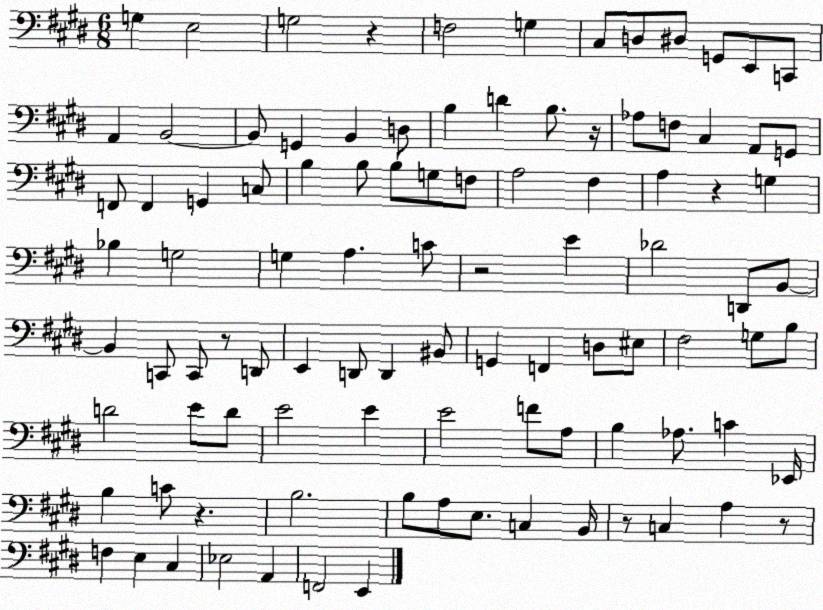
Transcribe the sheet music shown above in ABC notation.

X:1
T:
M:6/8
L:1/8
K:E clef=bass
=G,2 E,4 | =G,4 z2 | =F,4 =G,2 | C, =D, ^D, =G,, E,, =C,, |
A,,2 B,,4- | B,, =G,,2 B,,2 =D, | B,2 =D2 B,3/2 z/2 | _A, =F, C,2 =A,, =G,, |
=F,, =F,,2 =G,,2 =C, | B,2 B, B, =G, =F, | A,4 F,2 | A,2 z2 =G,2 |
_B,2 =G,4 | =G,2 A,3 =C | z4 E2 | _D4 =D,, B,,- |
B,,2 =C,, =C,, z =D,, | E,,2 =D,, =D,,2 ^B,, | =G,,2 =F,,2 =D, ^E, | F,4 =G, B, |
=D4 E =D | E4 E2 | E4 =F A, | B,2 _A,3/2 =C2 _E,,/2 |
B,2 =C z3 | B,6 | B, A, E,3/2 =C,2 B,,/2 | z =C,2 A,2 z |
=F,2 E,2 C,2 | _E,4 A,,2 | =F,,4 E,,2 |]